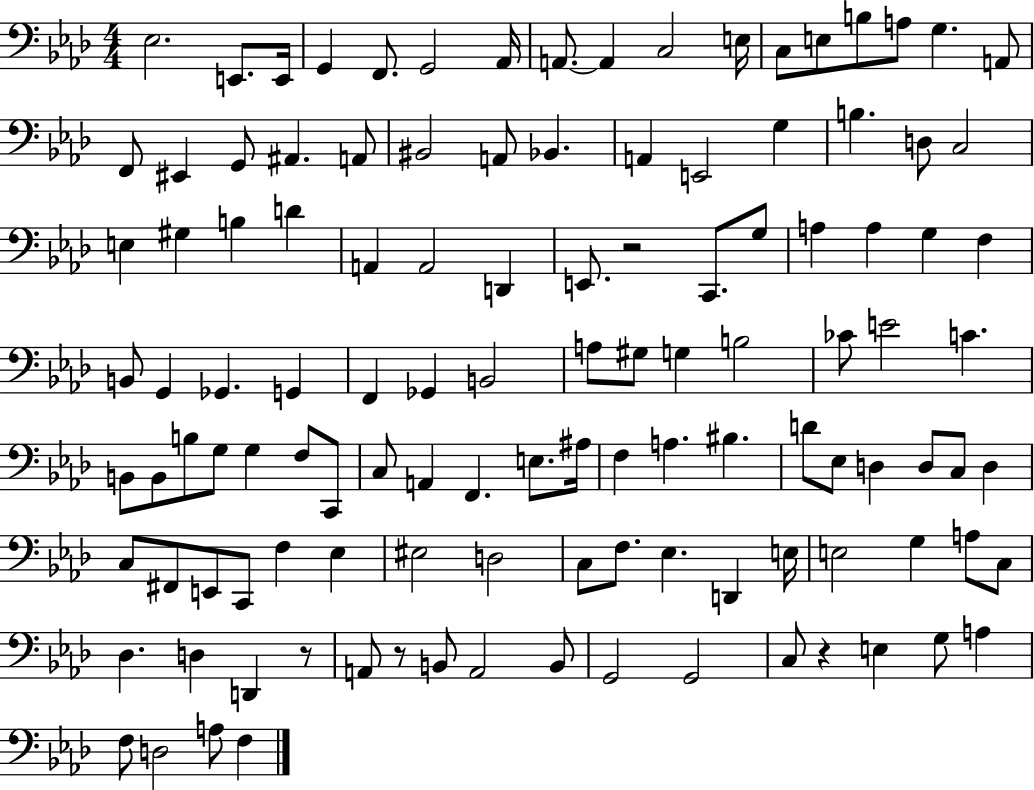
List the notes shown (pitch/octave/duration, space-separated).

Eb3/h. E2/e. E2/s G2/q F2/e. G2/h Ab2/s A2/e. A2/q C3/h E3/s C3/e E3/e B3/e A3/e G3/q. A2/e F2/e E#2/q G2/e A#2/q. A2/e B#2/h A2/e Bb2/q. A2/q E2/h G3/q B3/q. D3/e C3/h E3/q G#3/q B3/q D4/q A2/q A2/h D2/q E2/e. R/h C2/e. G3/e A3/q A3/q G3/q F3/q B2/e G2/q Gb2/q. G2/q F2/q Gb2/q B2/h A3/e G#3/e G3/q B3/h Cb4/e E4/h C4/q. B2/e B2/e B3/e G3/e G3/q F3/e C2/e C3/e A2/q F2/q. E3/e. A#3/s F3/q A3/q. B#3/q. D4/e Eb3/e D3/q D3/e C3/e D3/q C3/e F#2/e E2/e C2/e F3/q Eb3/q E#3/h D3/h C3/e F3/e. Eb3/q. D2/q E3/s E3/h G3/q A3/e C3/e Db3/q. D3/q D2/q R/e A2/e R/e B2/e A2/h B2/e G2/h G2/h C3/e R/q E3/q G3/e A3/q F3/e D3/h A3/e F3/q